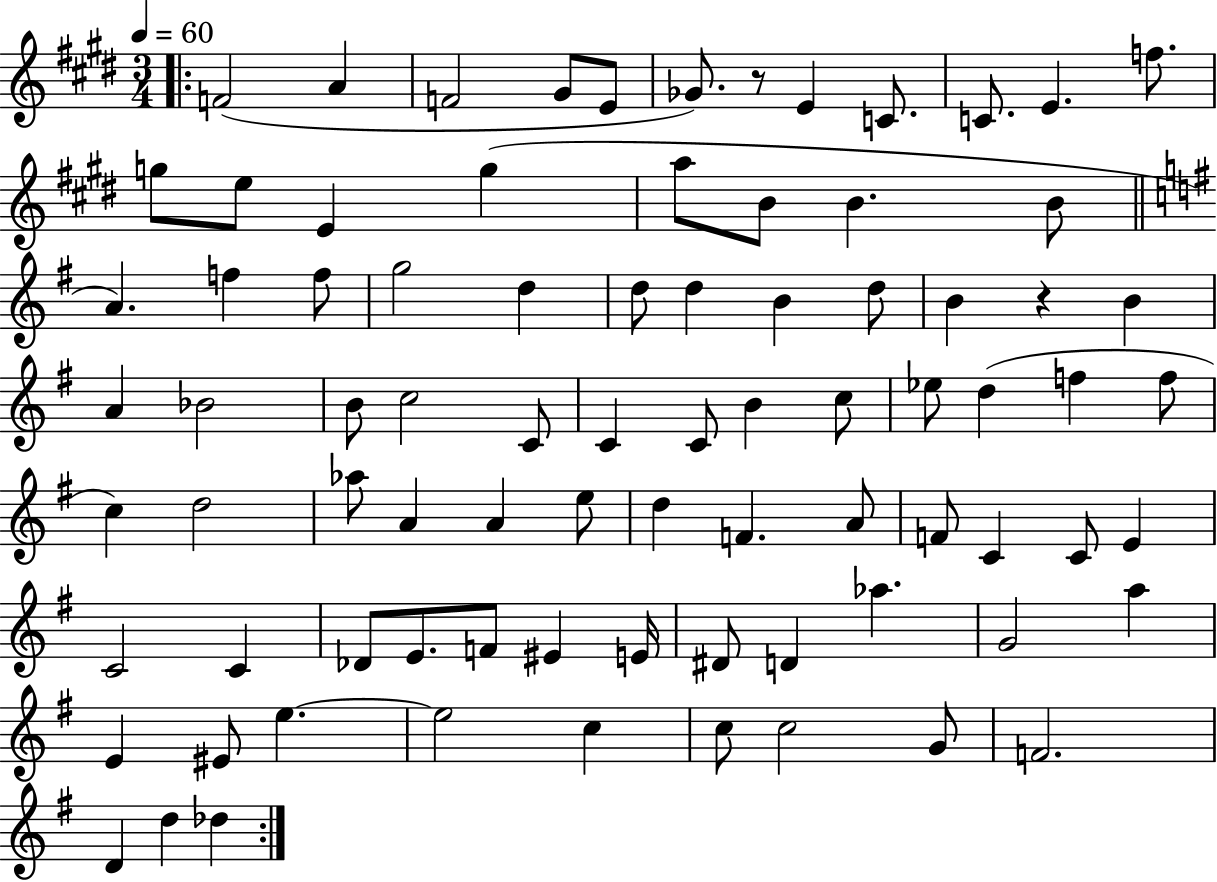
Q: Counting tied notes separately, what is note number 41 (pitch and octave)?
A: D5